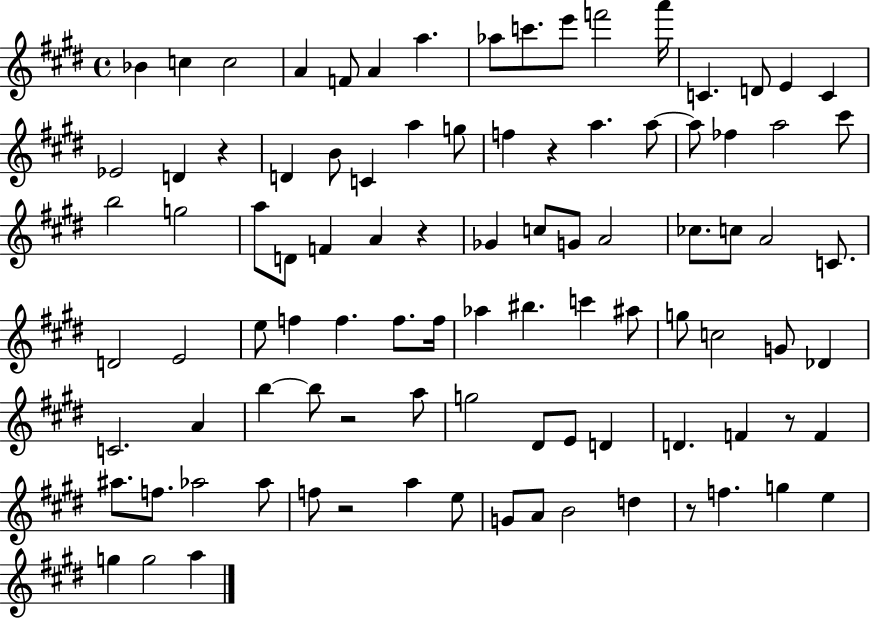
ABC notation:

X:1
T:
M:C
L:1/8
K:E
_B2 =c2 =c4 | A2 =F A2 a3 | _a =c'3/2 e' =f'4 =a'/2 | =C3 =D E2 =C2 |
_E4 =D2 z2 | =D2 B =C2 a2 =g | =f2 z2 a3 a- | a _f2 a4 c' |
b4 =g4 | a =D =F2 A2 z2 | _G2 =c =G A4 | _c3/2 =c A4 =C3/2 |
=D4 E4 | e =f2 =f3 =f3/2 =f/2 | _a2 ^b3 =c'2 ^a | =g =c4 =G _D2 |
=C6 A2 | b2- b z4 a | =g4 D E =D2 | =D3 =F2 z =F2 |
^a3/2 =f3/2 _a4 _a | =f z4 a2 e | =G A B4 =d2 | z =f3 =g2 e2 |
=g2 =g4 a2 |]